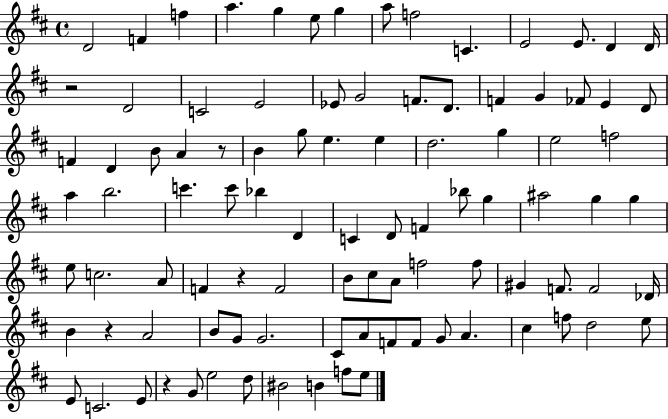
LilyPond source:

{
  \clef treble
  \time 4/4
  \defaultTimeSignature
  \key d \major
  d'2 f'4 f''4 | a''4. g''4 e''8 g''4 | a''8 f''2 c'4. | e'2 e'8. d'4 d'16 | \break r2 d'2 | c'2 e'2 | ees'8 g'2 f'8. d'8. | f'4 g'4 fes'8 e'4 d'8 | \break f'4 d'4 b'8 a'4 r8 | b'4 g''8 e''4. e''4 | d''2. g''4 | e''2 f''2 | \break a''4 b''2. | c'''4. c'''8 bes''4 d'4 | c'4 d'8 f'4 bes''8 g''4 | ais''2 g''4 g''4 | \break e''8 c''2. a'8 | f'4 r4 f'2 | b'8 cis''8 a'8 f''2 f''8 | gis'4 f'8. f'2 des'16 | \break b'4 r4 a'2 | b'8 g'8 g'2. | cis'8 a'8 f'8 f'8 g'8 a'4. | cis''4 f''8 d''2 e''8 | \break e'8 c'2. e'8 | r4 g'8 e''2 d''8 | bis'2 b'4 f''8 e''8 | \bar "|."
}